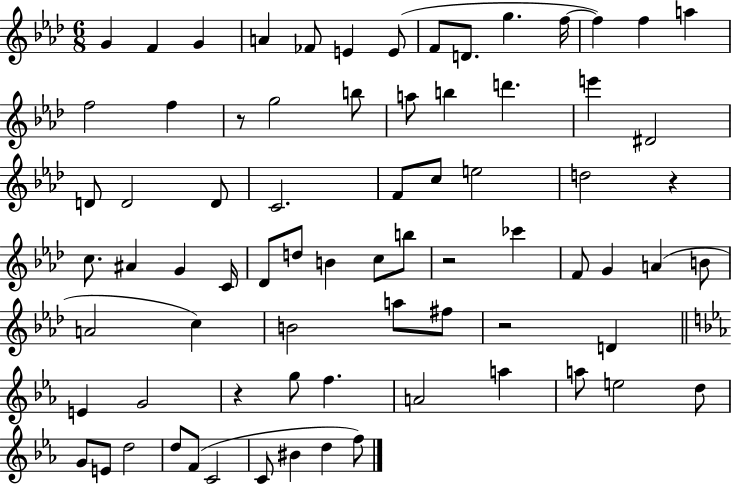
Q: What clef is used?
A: treble